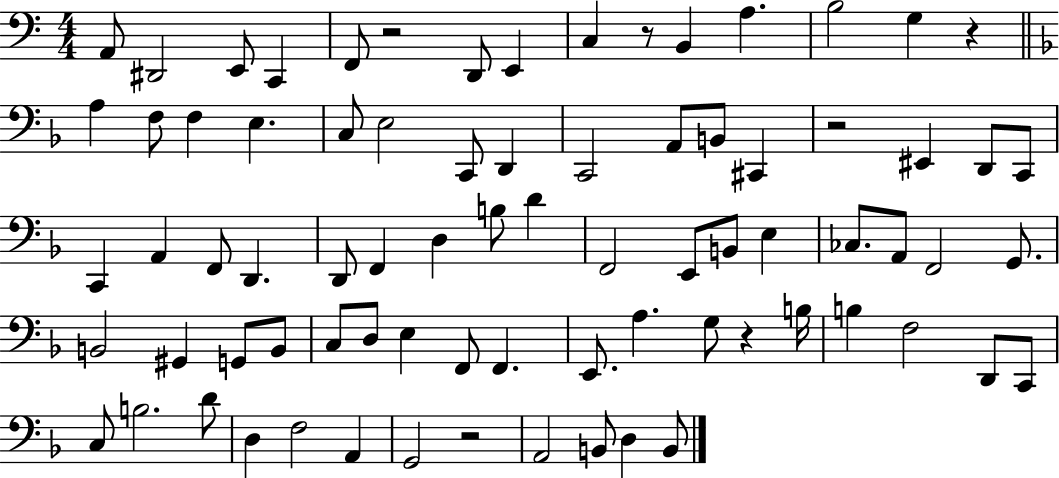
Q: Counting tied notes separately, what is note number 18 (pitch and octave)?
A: E3